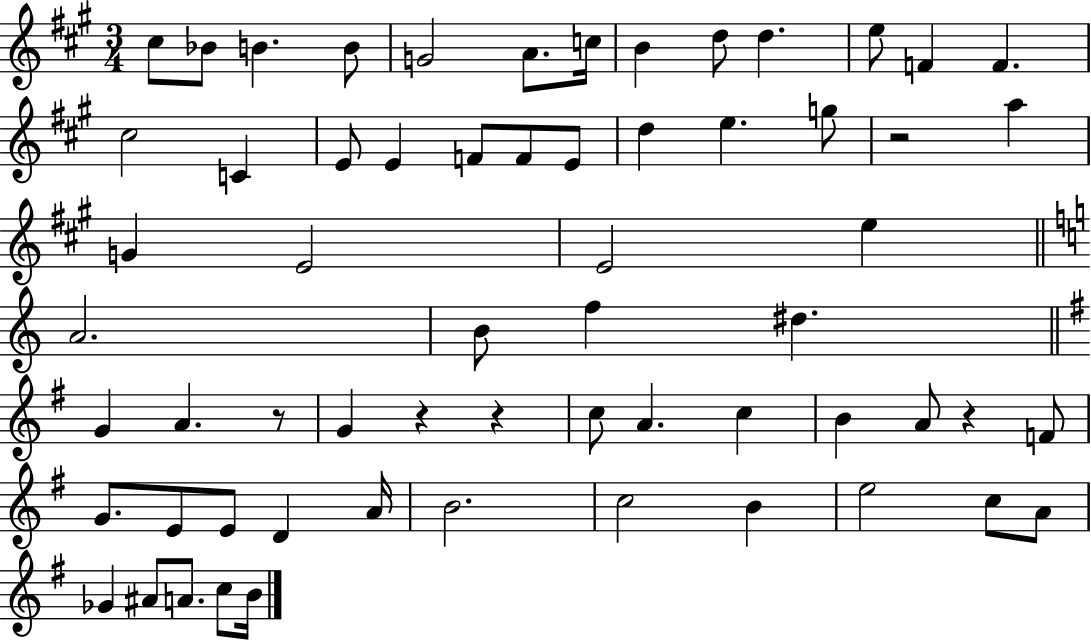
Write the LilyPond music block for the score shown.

{
  \clef treble
  \numericTimeSignature
  \time 3/4
  \key a \major
  cis''8 bes'8 b'4. b'8 | g'2 a'8. c''16 | b'4 d''8 d''4. | e''8 f'4 f'4. | \break cis''2 c'4 | e'8 e'4 f'8 f'8 e'8 | d''4 e''4. g''8 | r2 a''4 | \break g'4 e'2 | e'2 e''4 | \bar "||" \break \key a \minor a'2. | b'8 f''4 dis''4. | \bar "||" \break \key e \minor g'4 a'4. r8 | g'4 r4 r4 | c''8 a'4. c''4 | b'4 a'8 r4 f'8 | \break g'8. e'8 e'8 d'4 a'16 | b'2. | c''2 b'4 | e''2 c''8 a'8 | \break ges'4 ais'8 a'8. c''8 b'16 | \bar "|."
}